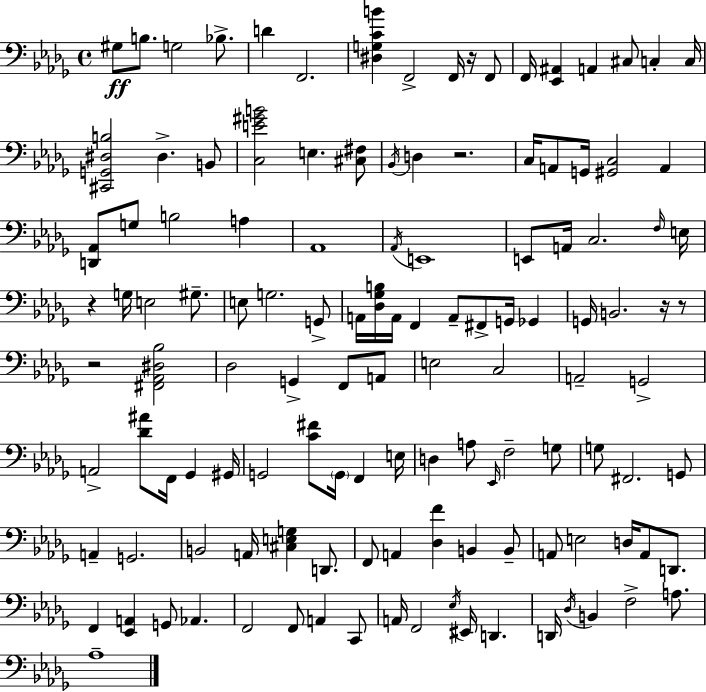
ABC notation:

X:1
T:
M:C
L:1/8
K:Bbm clef=bass
!ff!^G, =B,3/2 =G,4 !accent!_B,3/2 | =D2 F,,6 | [^D,=G,C=B]2 !accent!F,,4 F,,/2 z/2 F,, | F,,/2 [E,,^A,,]2 =A,,2 ^C, .=C,2 =C,/2 |
[^C,,=G,,^D,=B,]4 !accent!^D,3 =B,, | [C,=E^G=B]4 =E,3 [^C,^F,] | {/B,,/2} =D,2 z6 | C,/2 =A,, =G,,/2 [^G,,C,]4 =A,,2 |
[=D,,A,,] =G, =B,4 =A,2 | A,,8 | {/A,,/2} =E,,8 | =E,, =A,,/2 C,6 {F,/2} =E,/2 |
z2 =G,/2 =E,4 !tenuto!^G,3/2 | =E, =G,6 !accent!=G,, | =A,,/2 [D,G,=B,]/2 =A,,/2 F,,2 !tenuto!=A,, !accent!^F,, =G,,/2 _G,,2 | =G,,/2 =B,,6 z/2 z |
z4 [^F,,A,,^D,B,]4 | D,4 !accent!=G,,2 F,, =A,, | =E,4 C,4 | !tenuto!=A,,4 !accent!=G,,4 |
!accent!=A,,4 [D^A] F,,/2 G,,2 ^G,,/2 | =G,,4 [C^F] =G,,/2 =F,,2 =E,/2 | =D,2 =A, {E,,/2} !tenuto!F,4 =G, | =G, ^F,,6 =G,, |
!tenuto!=A,,2 =G,,6 | =B,,4 =A,,/2 [^C,=E,=G,]2 =D,,3/2 | F,, =A,,2 [D,F]2 =B,,2 !tenuto!=B,, | =A,, =E,4 =D,/2 =A,, =D,,3/2 |
F,,2 [E,,=A,,]2 =G,, _A,,3 | F,,4 F,, =A,,2 C,, | =A,,/2 F,,4 {/E,/2} ^E,,/2 =D,,3 | =D,,/2 {/_D,/2} =B,,2 !accent!F,4 =A,3/2 |
!tenuto!A,8 |]